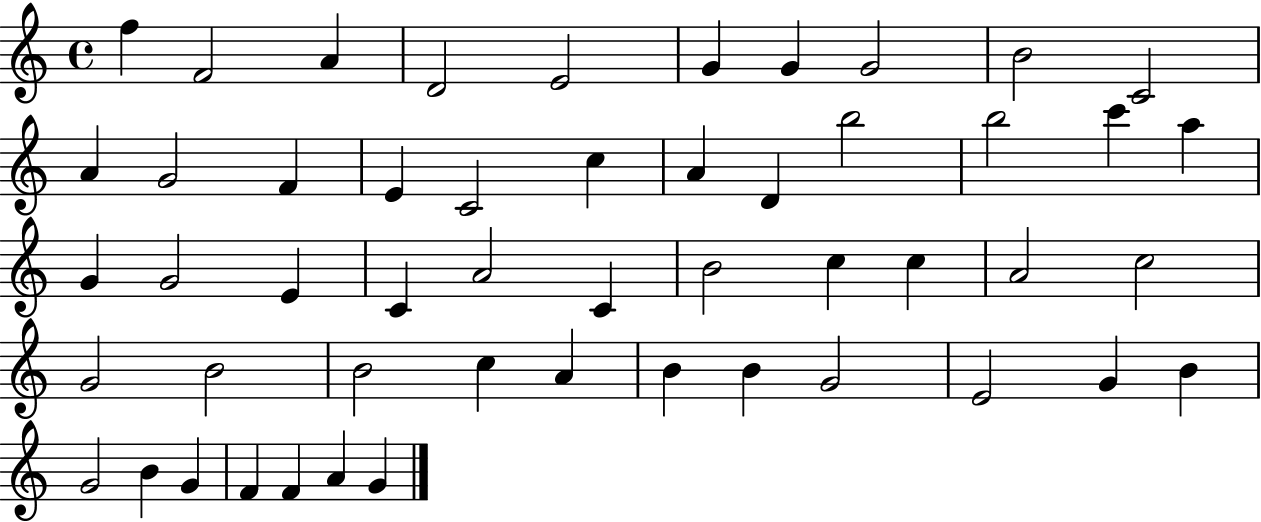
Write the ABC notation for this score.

X:1
T:
M:C
L:1/8
K:C
f2 F4 A2 | D4 E4 | G2 G2 G4 | B4 C4 |
A2 G4 F2 | E2 C4 c2 | A2 D2 b4 | b4 c'2 a2 |
G2 G4 E2 | C2 A4 C2 | B4 c2 c2 | A4 c4 |
G4 B4 | B4 c2 A2 | B2 B2 G4 | E4 G2 B2 |
G4 B2 G2 | F2 F2 A2 G2 |]